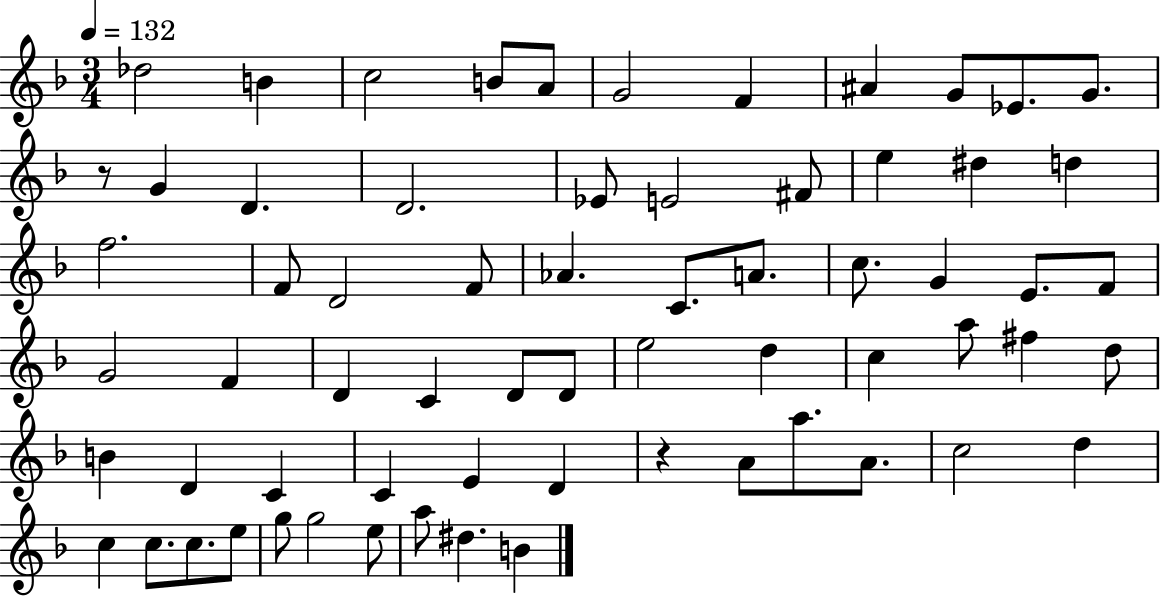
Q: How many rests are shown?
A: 2